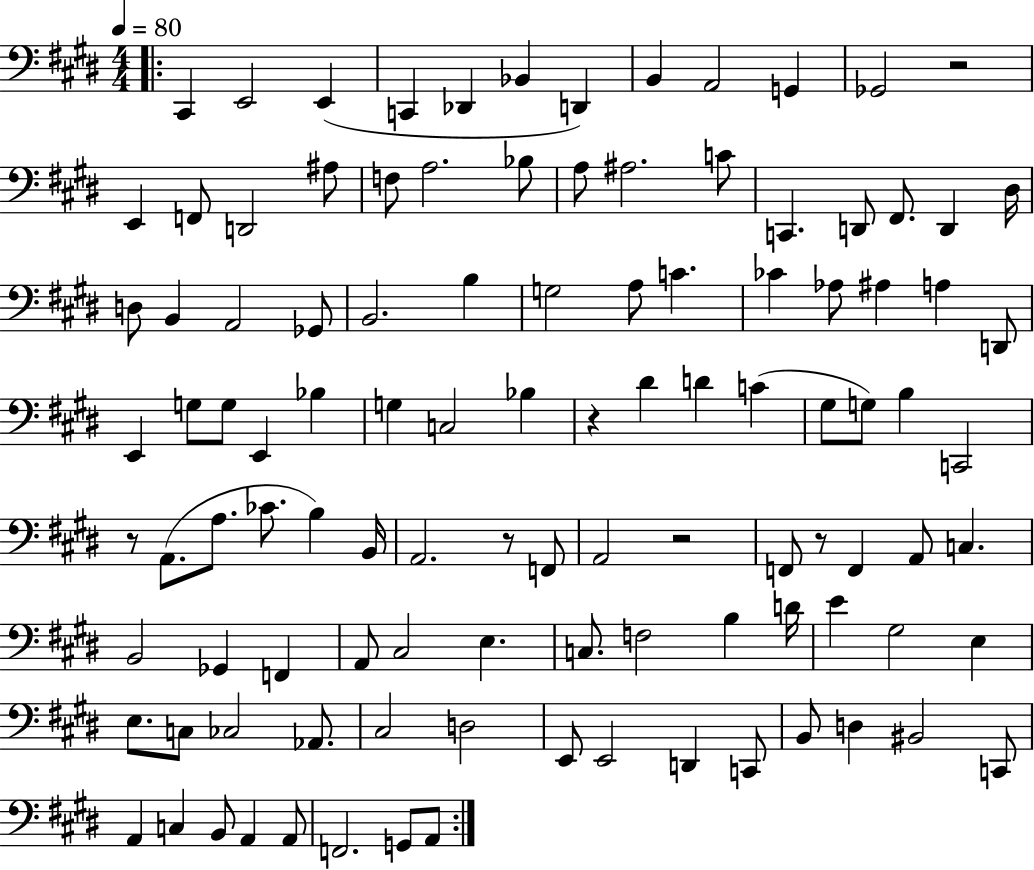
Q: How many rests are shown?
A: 6